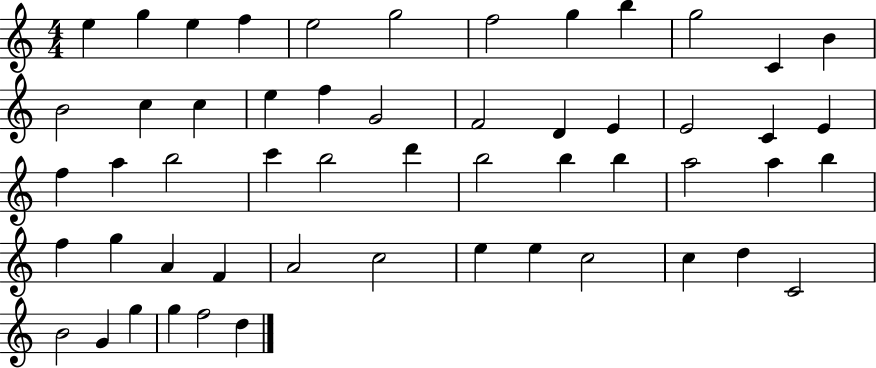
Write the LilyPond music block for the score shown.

{
  \clef treble
  \numericTimeSignature
  \time 4/4
  \key c \major
  e''4 g''4 e''4 f''4 | e''2 g''2 | f''2 g''4 b''4 | g''2 c'4 b'4 | \break b'2 c''4 c''4 | e''4 f''4 g'2 | f'2 d'4 e'4 | e'2 c'4 e'4 | \break f''4 a''4 b''2 | c'''4 b''2 d'''4 | b''2 b''4 b''4 | a''2 a''4 b''4 | \break f''4 g''4 a'4 f'4 | a'2 c''2 | e''4 e''4 c''2 | c''4 d''4 c'2 | \break b'2 g'4 g''4 | g''4 f''2 d''4 | \bar "|."
}